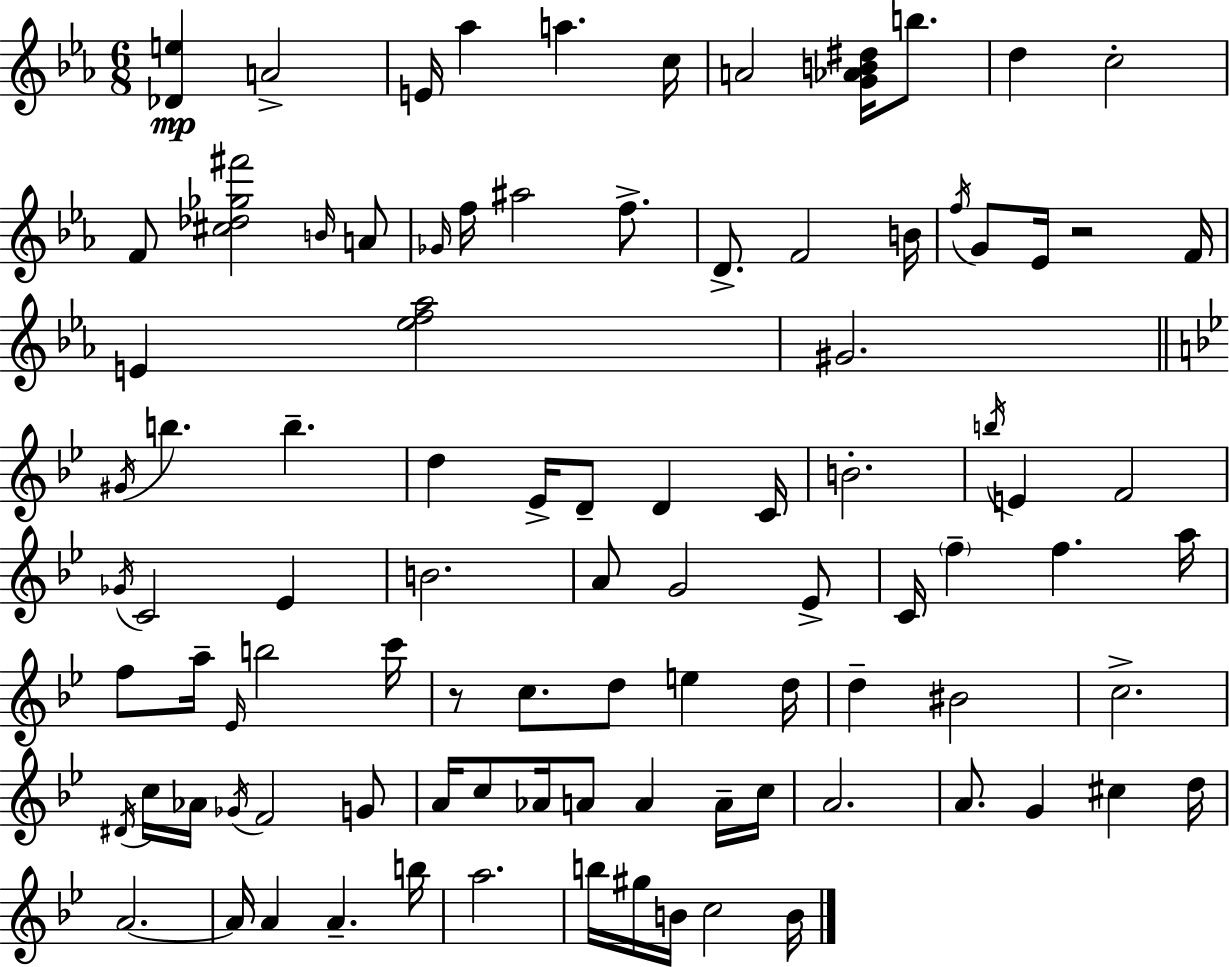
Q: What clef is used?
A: treble